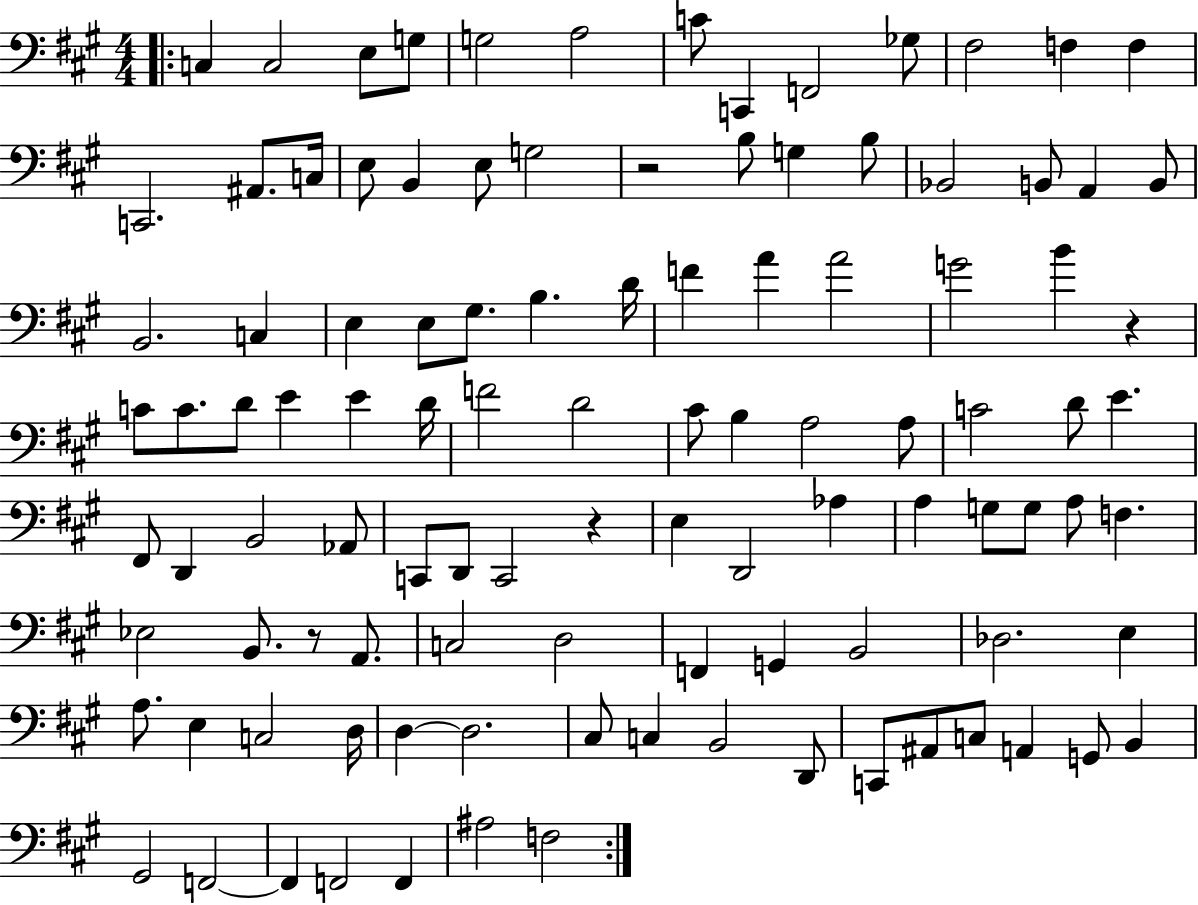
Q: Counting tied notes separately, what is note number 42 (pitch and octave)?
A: D4